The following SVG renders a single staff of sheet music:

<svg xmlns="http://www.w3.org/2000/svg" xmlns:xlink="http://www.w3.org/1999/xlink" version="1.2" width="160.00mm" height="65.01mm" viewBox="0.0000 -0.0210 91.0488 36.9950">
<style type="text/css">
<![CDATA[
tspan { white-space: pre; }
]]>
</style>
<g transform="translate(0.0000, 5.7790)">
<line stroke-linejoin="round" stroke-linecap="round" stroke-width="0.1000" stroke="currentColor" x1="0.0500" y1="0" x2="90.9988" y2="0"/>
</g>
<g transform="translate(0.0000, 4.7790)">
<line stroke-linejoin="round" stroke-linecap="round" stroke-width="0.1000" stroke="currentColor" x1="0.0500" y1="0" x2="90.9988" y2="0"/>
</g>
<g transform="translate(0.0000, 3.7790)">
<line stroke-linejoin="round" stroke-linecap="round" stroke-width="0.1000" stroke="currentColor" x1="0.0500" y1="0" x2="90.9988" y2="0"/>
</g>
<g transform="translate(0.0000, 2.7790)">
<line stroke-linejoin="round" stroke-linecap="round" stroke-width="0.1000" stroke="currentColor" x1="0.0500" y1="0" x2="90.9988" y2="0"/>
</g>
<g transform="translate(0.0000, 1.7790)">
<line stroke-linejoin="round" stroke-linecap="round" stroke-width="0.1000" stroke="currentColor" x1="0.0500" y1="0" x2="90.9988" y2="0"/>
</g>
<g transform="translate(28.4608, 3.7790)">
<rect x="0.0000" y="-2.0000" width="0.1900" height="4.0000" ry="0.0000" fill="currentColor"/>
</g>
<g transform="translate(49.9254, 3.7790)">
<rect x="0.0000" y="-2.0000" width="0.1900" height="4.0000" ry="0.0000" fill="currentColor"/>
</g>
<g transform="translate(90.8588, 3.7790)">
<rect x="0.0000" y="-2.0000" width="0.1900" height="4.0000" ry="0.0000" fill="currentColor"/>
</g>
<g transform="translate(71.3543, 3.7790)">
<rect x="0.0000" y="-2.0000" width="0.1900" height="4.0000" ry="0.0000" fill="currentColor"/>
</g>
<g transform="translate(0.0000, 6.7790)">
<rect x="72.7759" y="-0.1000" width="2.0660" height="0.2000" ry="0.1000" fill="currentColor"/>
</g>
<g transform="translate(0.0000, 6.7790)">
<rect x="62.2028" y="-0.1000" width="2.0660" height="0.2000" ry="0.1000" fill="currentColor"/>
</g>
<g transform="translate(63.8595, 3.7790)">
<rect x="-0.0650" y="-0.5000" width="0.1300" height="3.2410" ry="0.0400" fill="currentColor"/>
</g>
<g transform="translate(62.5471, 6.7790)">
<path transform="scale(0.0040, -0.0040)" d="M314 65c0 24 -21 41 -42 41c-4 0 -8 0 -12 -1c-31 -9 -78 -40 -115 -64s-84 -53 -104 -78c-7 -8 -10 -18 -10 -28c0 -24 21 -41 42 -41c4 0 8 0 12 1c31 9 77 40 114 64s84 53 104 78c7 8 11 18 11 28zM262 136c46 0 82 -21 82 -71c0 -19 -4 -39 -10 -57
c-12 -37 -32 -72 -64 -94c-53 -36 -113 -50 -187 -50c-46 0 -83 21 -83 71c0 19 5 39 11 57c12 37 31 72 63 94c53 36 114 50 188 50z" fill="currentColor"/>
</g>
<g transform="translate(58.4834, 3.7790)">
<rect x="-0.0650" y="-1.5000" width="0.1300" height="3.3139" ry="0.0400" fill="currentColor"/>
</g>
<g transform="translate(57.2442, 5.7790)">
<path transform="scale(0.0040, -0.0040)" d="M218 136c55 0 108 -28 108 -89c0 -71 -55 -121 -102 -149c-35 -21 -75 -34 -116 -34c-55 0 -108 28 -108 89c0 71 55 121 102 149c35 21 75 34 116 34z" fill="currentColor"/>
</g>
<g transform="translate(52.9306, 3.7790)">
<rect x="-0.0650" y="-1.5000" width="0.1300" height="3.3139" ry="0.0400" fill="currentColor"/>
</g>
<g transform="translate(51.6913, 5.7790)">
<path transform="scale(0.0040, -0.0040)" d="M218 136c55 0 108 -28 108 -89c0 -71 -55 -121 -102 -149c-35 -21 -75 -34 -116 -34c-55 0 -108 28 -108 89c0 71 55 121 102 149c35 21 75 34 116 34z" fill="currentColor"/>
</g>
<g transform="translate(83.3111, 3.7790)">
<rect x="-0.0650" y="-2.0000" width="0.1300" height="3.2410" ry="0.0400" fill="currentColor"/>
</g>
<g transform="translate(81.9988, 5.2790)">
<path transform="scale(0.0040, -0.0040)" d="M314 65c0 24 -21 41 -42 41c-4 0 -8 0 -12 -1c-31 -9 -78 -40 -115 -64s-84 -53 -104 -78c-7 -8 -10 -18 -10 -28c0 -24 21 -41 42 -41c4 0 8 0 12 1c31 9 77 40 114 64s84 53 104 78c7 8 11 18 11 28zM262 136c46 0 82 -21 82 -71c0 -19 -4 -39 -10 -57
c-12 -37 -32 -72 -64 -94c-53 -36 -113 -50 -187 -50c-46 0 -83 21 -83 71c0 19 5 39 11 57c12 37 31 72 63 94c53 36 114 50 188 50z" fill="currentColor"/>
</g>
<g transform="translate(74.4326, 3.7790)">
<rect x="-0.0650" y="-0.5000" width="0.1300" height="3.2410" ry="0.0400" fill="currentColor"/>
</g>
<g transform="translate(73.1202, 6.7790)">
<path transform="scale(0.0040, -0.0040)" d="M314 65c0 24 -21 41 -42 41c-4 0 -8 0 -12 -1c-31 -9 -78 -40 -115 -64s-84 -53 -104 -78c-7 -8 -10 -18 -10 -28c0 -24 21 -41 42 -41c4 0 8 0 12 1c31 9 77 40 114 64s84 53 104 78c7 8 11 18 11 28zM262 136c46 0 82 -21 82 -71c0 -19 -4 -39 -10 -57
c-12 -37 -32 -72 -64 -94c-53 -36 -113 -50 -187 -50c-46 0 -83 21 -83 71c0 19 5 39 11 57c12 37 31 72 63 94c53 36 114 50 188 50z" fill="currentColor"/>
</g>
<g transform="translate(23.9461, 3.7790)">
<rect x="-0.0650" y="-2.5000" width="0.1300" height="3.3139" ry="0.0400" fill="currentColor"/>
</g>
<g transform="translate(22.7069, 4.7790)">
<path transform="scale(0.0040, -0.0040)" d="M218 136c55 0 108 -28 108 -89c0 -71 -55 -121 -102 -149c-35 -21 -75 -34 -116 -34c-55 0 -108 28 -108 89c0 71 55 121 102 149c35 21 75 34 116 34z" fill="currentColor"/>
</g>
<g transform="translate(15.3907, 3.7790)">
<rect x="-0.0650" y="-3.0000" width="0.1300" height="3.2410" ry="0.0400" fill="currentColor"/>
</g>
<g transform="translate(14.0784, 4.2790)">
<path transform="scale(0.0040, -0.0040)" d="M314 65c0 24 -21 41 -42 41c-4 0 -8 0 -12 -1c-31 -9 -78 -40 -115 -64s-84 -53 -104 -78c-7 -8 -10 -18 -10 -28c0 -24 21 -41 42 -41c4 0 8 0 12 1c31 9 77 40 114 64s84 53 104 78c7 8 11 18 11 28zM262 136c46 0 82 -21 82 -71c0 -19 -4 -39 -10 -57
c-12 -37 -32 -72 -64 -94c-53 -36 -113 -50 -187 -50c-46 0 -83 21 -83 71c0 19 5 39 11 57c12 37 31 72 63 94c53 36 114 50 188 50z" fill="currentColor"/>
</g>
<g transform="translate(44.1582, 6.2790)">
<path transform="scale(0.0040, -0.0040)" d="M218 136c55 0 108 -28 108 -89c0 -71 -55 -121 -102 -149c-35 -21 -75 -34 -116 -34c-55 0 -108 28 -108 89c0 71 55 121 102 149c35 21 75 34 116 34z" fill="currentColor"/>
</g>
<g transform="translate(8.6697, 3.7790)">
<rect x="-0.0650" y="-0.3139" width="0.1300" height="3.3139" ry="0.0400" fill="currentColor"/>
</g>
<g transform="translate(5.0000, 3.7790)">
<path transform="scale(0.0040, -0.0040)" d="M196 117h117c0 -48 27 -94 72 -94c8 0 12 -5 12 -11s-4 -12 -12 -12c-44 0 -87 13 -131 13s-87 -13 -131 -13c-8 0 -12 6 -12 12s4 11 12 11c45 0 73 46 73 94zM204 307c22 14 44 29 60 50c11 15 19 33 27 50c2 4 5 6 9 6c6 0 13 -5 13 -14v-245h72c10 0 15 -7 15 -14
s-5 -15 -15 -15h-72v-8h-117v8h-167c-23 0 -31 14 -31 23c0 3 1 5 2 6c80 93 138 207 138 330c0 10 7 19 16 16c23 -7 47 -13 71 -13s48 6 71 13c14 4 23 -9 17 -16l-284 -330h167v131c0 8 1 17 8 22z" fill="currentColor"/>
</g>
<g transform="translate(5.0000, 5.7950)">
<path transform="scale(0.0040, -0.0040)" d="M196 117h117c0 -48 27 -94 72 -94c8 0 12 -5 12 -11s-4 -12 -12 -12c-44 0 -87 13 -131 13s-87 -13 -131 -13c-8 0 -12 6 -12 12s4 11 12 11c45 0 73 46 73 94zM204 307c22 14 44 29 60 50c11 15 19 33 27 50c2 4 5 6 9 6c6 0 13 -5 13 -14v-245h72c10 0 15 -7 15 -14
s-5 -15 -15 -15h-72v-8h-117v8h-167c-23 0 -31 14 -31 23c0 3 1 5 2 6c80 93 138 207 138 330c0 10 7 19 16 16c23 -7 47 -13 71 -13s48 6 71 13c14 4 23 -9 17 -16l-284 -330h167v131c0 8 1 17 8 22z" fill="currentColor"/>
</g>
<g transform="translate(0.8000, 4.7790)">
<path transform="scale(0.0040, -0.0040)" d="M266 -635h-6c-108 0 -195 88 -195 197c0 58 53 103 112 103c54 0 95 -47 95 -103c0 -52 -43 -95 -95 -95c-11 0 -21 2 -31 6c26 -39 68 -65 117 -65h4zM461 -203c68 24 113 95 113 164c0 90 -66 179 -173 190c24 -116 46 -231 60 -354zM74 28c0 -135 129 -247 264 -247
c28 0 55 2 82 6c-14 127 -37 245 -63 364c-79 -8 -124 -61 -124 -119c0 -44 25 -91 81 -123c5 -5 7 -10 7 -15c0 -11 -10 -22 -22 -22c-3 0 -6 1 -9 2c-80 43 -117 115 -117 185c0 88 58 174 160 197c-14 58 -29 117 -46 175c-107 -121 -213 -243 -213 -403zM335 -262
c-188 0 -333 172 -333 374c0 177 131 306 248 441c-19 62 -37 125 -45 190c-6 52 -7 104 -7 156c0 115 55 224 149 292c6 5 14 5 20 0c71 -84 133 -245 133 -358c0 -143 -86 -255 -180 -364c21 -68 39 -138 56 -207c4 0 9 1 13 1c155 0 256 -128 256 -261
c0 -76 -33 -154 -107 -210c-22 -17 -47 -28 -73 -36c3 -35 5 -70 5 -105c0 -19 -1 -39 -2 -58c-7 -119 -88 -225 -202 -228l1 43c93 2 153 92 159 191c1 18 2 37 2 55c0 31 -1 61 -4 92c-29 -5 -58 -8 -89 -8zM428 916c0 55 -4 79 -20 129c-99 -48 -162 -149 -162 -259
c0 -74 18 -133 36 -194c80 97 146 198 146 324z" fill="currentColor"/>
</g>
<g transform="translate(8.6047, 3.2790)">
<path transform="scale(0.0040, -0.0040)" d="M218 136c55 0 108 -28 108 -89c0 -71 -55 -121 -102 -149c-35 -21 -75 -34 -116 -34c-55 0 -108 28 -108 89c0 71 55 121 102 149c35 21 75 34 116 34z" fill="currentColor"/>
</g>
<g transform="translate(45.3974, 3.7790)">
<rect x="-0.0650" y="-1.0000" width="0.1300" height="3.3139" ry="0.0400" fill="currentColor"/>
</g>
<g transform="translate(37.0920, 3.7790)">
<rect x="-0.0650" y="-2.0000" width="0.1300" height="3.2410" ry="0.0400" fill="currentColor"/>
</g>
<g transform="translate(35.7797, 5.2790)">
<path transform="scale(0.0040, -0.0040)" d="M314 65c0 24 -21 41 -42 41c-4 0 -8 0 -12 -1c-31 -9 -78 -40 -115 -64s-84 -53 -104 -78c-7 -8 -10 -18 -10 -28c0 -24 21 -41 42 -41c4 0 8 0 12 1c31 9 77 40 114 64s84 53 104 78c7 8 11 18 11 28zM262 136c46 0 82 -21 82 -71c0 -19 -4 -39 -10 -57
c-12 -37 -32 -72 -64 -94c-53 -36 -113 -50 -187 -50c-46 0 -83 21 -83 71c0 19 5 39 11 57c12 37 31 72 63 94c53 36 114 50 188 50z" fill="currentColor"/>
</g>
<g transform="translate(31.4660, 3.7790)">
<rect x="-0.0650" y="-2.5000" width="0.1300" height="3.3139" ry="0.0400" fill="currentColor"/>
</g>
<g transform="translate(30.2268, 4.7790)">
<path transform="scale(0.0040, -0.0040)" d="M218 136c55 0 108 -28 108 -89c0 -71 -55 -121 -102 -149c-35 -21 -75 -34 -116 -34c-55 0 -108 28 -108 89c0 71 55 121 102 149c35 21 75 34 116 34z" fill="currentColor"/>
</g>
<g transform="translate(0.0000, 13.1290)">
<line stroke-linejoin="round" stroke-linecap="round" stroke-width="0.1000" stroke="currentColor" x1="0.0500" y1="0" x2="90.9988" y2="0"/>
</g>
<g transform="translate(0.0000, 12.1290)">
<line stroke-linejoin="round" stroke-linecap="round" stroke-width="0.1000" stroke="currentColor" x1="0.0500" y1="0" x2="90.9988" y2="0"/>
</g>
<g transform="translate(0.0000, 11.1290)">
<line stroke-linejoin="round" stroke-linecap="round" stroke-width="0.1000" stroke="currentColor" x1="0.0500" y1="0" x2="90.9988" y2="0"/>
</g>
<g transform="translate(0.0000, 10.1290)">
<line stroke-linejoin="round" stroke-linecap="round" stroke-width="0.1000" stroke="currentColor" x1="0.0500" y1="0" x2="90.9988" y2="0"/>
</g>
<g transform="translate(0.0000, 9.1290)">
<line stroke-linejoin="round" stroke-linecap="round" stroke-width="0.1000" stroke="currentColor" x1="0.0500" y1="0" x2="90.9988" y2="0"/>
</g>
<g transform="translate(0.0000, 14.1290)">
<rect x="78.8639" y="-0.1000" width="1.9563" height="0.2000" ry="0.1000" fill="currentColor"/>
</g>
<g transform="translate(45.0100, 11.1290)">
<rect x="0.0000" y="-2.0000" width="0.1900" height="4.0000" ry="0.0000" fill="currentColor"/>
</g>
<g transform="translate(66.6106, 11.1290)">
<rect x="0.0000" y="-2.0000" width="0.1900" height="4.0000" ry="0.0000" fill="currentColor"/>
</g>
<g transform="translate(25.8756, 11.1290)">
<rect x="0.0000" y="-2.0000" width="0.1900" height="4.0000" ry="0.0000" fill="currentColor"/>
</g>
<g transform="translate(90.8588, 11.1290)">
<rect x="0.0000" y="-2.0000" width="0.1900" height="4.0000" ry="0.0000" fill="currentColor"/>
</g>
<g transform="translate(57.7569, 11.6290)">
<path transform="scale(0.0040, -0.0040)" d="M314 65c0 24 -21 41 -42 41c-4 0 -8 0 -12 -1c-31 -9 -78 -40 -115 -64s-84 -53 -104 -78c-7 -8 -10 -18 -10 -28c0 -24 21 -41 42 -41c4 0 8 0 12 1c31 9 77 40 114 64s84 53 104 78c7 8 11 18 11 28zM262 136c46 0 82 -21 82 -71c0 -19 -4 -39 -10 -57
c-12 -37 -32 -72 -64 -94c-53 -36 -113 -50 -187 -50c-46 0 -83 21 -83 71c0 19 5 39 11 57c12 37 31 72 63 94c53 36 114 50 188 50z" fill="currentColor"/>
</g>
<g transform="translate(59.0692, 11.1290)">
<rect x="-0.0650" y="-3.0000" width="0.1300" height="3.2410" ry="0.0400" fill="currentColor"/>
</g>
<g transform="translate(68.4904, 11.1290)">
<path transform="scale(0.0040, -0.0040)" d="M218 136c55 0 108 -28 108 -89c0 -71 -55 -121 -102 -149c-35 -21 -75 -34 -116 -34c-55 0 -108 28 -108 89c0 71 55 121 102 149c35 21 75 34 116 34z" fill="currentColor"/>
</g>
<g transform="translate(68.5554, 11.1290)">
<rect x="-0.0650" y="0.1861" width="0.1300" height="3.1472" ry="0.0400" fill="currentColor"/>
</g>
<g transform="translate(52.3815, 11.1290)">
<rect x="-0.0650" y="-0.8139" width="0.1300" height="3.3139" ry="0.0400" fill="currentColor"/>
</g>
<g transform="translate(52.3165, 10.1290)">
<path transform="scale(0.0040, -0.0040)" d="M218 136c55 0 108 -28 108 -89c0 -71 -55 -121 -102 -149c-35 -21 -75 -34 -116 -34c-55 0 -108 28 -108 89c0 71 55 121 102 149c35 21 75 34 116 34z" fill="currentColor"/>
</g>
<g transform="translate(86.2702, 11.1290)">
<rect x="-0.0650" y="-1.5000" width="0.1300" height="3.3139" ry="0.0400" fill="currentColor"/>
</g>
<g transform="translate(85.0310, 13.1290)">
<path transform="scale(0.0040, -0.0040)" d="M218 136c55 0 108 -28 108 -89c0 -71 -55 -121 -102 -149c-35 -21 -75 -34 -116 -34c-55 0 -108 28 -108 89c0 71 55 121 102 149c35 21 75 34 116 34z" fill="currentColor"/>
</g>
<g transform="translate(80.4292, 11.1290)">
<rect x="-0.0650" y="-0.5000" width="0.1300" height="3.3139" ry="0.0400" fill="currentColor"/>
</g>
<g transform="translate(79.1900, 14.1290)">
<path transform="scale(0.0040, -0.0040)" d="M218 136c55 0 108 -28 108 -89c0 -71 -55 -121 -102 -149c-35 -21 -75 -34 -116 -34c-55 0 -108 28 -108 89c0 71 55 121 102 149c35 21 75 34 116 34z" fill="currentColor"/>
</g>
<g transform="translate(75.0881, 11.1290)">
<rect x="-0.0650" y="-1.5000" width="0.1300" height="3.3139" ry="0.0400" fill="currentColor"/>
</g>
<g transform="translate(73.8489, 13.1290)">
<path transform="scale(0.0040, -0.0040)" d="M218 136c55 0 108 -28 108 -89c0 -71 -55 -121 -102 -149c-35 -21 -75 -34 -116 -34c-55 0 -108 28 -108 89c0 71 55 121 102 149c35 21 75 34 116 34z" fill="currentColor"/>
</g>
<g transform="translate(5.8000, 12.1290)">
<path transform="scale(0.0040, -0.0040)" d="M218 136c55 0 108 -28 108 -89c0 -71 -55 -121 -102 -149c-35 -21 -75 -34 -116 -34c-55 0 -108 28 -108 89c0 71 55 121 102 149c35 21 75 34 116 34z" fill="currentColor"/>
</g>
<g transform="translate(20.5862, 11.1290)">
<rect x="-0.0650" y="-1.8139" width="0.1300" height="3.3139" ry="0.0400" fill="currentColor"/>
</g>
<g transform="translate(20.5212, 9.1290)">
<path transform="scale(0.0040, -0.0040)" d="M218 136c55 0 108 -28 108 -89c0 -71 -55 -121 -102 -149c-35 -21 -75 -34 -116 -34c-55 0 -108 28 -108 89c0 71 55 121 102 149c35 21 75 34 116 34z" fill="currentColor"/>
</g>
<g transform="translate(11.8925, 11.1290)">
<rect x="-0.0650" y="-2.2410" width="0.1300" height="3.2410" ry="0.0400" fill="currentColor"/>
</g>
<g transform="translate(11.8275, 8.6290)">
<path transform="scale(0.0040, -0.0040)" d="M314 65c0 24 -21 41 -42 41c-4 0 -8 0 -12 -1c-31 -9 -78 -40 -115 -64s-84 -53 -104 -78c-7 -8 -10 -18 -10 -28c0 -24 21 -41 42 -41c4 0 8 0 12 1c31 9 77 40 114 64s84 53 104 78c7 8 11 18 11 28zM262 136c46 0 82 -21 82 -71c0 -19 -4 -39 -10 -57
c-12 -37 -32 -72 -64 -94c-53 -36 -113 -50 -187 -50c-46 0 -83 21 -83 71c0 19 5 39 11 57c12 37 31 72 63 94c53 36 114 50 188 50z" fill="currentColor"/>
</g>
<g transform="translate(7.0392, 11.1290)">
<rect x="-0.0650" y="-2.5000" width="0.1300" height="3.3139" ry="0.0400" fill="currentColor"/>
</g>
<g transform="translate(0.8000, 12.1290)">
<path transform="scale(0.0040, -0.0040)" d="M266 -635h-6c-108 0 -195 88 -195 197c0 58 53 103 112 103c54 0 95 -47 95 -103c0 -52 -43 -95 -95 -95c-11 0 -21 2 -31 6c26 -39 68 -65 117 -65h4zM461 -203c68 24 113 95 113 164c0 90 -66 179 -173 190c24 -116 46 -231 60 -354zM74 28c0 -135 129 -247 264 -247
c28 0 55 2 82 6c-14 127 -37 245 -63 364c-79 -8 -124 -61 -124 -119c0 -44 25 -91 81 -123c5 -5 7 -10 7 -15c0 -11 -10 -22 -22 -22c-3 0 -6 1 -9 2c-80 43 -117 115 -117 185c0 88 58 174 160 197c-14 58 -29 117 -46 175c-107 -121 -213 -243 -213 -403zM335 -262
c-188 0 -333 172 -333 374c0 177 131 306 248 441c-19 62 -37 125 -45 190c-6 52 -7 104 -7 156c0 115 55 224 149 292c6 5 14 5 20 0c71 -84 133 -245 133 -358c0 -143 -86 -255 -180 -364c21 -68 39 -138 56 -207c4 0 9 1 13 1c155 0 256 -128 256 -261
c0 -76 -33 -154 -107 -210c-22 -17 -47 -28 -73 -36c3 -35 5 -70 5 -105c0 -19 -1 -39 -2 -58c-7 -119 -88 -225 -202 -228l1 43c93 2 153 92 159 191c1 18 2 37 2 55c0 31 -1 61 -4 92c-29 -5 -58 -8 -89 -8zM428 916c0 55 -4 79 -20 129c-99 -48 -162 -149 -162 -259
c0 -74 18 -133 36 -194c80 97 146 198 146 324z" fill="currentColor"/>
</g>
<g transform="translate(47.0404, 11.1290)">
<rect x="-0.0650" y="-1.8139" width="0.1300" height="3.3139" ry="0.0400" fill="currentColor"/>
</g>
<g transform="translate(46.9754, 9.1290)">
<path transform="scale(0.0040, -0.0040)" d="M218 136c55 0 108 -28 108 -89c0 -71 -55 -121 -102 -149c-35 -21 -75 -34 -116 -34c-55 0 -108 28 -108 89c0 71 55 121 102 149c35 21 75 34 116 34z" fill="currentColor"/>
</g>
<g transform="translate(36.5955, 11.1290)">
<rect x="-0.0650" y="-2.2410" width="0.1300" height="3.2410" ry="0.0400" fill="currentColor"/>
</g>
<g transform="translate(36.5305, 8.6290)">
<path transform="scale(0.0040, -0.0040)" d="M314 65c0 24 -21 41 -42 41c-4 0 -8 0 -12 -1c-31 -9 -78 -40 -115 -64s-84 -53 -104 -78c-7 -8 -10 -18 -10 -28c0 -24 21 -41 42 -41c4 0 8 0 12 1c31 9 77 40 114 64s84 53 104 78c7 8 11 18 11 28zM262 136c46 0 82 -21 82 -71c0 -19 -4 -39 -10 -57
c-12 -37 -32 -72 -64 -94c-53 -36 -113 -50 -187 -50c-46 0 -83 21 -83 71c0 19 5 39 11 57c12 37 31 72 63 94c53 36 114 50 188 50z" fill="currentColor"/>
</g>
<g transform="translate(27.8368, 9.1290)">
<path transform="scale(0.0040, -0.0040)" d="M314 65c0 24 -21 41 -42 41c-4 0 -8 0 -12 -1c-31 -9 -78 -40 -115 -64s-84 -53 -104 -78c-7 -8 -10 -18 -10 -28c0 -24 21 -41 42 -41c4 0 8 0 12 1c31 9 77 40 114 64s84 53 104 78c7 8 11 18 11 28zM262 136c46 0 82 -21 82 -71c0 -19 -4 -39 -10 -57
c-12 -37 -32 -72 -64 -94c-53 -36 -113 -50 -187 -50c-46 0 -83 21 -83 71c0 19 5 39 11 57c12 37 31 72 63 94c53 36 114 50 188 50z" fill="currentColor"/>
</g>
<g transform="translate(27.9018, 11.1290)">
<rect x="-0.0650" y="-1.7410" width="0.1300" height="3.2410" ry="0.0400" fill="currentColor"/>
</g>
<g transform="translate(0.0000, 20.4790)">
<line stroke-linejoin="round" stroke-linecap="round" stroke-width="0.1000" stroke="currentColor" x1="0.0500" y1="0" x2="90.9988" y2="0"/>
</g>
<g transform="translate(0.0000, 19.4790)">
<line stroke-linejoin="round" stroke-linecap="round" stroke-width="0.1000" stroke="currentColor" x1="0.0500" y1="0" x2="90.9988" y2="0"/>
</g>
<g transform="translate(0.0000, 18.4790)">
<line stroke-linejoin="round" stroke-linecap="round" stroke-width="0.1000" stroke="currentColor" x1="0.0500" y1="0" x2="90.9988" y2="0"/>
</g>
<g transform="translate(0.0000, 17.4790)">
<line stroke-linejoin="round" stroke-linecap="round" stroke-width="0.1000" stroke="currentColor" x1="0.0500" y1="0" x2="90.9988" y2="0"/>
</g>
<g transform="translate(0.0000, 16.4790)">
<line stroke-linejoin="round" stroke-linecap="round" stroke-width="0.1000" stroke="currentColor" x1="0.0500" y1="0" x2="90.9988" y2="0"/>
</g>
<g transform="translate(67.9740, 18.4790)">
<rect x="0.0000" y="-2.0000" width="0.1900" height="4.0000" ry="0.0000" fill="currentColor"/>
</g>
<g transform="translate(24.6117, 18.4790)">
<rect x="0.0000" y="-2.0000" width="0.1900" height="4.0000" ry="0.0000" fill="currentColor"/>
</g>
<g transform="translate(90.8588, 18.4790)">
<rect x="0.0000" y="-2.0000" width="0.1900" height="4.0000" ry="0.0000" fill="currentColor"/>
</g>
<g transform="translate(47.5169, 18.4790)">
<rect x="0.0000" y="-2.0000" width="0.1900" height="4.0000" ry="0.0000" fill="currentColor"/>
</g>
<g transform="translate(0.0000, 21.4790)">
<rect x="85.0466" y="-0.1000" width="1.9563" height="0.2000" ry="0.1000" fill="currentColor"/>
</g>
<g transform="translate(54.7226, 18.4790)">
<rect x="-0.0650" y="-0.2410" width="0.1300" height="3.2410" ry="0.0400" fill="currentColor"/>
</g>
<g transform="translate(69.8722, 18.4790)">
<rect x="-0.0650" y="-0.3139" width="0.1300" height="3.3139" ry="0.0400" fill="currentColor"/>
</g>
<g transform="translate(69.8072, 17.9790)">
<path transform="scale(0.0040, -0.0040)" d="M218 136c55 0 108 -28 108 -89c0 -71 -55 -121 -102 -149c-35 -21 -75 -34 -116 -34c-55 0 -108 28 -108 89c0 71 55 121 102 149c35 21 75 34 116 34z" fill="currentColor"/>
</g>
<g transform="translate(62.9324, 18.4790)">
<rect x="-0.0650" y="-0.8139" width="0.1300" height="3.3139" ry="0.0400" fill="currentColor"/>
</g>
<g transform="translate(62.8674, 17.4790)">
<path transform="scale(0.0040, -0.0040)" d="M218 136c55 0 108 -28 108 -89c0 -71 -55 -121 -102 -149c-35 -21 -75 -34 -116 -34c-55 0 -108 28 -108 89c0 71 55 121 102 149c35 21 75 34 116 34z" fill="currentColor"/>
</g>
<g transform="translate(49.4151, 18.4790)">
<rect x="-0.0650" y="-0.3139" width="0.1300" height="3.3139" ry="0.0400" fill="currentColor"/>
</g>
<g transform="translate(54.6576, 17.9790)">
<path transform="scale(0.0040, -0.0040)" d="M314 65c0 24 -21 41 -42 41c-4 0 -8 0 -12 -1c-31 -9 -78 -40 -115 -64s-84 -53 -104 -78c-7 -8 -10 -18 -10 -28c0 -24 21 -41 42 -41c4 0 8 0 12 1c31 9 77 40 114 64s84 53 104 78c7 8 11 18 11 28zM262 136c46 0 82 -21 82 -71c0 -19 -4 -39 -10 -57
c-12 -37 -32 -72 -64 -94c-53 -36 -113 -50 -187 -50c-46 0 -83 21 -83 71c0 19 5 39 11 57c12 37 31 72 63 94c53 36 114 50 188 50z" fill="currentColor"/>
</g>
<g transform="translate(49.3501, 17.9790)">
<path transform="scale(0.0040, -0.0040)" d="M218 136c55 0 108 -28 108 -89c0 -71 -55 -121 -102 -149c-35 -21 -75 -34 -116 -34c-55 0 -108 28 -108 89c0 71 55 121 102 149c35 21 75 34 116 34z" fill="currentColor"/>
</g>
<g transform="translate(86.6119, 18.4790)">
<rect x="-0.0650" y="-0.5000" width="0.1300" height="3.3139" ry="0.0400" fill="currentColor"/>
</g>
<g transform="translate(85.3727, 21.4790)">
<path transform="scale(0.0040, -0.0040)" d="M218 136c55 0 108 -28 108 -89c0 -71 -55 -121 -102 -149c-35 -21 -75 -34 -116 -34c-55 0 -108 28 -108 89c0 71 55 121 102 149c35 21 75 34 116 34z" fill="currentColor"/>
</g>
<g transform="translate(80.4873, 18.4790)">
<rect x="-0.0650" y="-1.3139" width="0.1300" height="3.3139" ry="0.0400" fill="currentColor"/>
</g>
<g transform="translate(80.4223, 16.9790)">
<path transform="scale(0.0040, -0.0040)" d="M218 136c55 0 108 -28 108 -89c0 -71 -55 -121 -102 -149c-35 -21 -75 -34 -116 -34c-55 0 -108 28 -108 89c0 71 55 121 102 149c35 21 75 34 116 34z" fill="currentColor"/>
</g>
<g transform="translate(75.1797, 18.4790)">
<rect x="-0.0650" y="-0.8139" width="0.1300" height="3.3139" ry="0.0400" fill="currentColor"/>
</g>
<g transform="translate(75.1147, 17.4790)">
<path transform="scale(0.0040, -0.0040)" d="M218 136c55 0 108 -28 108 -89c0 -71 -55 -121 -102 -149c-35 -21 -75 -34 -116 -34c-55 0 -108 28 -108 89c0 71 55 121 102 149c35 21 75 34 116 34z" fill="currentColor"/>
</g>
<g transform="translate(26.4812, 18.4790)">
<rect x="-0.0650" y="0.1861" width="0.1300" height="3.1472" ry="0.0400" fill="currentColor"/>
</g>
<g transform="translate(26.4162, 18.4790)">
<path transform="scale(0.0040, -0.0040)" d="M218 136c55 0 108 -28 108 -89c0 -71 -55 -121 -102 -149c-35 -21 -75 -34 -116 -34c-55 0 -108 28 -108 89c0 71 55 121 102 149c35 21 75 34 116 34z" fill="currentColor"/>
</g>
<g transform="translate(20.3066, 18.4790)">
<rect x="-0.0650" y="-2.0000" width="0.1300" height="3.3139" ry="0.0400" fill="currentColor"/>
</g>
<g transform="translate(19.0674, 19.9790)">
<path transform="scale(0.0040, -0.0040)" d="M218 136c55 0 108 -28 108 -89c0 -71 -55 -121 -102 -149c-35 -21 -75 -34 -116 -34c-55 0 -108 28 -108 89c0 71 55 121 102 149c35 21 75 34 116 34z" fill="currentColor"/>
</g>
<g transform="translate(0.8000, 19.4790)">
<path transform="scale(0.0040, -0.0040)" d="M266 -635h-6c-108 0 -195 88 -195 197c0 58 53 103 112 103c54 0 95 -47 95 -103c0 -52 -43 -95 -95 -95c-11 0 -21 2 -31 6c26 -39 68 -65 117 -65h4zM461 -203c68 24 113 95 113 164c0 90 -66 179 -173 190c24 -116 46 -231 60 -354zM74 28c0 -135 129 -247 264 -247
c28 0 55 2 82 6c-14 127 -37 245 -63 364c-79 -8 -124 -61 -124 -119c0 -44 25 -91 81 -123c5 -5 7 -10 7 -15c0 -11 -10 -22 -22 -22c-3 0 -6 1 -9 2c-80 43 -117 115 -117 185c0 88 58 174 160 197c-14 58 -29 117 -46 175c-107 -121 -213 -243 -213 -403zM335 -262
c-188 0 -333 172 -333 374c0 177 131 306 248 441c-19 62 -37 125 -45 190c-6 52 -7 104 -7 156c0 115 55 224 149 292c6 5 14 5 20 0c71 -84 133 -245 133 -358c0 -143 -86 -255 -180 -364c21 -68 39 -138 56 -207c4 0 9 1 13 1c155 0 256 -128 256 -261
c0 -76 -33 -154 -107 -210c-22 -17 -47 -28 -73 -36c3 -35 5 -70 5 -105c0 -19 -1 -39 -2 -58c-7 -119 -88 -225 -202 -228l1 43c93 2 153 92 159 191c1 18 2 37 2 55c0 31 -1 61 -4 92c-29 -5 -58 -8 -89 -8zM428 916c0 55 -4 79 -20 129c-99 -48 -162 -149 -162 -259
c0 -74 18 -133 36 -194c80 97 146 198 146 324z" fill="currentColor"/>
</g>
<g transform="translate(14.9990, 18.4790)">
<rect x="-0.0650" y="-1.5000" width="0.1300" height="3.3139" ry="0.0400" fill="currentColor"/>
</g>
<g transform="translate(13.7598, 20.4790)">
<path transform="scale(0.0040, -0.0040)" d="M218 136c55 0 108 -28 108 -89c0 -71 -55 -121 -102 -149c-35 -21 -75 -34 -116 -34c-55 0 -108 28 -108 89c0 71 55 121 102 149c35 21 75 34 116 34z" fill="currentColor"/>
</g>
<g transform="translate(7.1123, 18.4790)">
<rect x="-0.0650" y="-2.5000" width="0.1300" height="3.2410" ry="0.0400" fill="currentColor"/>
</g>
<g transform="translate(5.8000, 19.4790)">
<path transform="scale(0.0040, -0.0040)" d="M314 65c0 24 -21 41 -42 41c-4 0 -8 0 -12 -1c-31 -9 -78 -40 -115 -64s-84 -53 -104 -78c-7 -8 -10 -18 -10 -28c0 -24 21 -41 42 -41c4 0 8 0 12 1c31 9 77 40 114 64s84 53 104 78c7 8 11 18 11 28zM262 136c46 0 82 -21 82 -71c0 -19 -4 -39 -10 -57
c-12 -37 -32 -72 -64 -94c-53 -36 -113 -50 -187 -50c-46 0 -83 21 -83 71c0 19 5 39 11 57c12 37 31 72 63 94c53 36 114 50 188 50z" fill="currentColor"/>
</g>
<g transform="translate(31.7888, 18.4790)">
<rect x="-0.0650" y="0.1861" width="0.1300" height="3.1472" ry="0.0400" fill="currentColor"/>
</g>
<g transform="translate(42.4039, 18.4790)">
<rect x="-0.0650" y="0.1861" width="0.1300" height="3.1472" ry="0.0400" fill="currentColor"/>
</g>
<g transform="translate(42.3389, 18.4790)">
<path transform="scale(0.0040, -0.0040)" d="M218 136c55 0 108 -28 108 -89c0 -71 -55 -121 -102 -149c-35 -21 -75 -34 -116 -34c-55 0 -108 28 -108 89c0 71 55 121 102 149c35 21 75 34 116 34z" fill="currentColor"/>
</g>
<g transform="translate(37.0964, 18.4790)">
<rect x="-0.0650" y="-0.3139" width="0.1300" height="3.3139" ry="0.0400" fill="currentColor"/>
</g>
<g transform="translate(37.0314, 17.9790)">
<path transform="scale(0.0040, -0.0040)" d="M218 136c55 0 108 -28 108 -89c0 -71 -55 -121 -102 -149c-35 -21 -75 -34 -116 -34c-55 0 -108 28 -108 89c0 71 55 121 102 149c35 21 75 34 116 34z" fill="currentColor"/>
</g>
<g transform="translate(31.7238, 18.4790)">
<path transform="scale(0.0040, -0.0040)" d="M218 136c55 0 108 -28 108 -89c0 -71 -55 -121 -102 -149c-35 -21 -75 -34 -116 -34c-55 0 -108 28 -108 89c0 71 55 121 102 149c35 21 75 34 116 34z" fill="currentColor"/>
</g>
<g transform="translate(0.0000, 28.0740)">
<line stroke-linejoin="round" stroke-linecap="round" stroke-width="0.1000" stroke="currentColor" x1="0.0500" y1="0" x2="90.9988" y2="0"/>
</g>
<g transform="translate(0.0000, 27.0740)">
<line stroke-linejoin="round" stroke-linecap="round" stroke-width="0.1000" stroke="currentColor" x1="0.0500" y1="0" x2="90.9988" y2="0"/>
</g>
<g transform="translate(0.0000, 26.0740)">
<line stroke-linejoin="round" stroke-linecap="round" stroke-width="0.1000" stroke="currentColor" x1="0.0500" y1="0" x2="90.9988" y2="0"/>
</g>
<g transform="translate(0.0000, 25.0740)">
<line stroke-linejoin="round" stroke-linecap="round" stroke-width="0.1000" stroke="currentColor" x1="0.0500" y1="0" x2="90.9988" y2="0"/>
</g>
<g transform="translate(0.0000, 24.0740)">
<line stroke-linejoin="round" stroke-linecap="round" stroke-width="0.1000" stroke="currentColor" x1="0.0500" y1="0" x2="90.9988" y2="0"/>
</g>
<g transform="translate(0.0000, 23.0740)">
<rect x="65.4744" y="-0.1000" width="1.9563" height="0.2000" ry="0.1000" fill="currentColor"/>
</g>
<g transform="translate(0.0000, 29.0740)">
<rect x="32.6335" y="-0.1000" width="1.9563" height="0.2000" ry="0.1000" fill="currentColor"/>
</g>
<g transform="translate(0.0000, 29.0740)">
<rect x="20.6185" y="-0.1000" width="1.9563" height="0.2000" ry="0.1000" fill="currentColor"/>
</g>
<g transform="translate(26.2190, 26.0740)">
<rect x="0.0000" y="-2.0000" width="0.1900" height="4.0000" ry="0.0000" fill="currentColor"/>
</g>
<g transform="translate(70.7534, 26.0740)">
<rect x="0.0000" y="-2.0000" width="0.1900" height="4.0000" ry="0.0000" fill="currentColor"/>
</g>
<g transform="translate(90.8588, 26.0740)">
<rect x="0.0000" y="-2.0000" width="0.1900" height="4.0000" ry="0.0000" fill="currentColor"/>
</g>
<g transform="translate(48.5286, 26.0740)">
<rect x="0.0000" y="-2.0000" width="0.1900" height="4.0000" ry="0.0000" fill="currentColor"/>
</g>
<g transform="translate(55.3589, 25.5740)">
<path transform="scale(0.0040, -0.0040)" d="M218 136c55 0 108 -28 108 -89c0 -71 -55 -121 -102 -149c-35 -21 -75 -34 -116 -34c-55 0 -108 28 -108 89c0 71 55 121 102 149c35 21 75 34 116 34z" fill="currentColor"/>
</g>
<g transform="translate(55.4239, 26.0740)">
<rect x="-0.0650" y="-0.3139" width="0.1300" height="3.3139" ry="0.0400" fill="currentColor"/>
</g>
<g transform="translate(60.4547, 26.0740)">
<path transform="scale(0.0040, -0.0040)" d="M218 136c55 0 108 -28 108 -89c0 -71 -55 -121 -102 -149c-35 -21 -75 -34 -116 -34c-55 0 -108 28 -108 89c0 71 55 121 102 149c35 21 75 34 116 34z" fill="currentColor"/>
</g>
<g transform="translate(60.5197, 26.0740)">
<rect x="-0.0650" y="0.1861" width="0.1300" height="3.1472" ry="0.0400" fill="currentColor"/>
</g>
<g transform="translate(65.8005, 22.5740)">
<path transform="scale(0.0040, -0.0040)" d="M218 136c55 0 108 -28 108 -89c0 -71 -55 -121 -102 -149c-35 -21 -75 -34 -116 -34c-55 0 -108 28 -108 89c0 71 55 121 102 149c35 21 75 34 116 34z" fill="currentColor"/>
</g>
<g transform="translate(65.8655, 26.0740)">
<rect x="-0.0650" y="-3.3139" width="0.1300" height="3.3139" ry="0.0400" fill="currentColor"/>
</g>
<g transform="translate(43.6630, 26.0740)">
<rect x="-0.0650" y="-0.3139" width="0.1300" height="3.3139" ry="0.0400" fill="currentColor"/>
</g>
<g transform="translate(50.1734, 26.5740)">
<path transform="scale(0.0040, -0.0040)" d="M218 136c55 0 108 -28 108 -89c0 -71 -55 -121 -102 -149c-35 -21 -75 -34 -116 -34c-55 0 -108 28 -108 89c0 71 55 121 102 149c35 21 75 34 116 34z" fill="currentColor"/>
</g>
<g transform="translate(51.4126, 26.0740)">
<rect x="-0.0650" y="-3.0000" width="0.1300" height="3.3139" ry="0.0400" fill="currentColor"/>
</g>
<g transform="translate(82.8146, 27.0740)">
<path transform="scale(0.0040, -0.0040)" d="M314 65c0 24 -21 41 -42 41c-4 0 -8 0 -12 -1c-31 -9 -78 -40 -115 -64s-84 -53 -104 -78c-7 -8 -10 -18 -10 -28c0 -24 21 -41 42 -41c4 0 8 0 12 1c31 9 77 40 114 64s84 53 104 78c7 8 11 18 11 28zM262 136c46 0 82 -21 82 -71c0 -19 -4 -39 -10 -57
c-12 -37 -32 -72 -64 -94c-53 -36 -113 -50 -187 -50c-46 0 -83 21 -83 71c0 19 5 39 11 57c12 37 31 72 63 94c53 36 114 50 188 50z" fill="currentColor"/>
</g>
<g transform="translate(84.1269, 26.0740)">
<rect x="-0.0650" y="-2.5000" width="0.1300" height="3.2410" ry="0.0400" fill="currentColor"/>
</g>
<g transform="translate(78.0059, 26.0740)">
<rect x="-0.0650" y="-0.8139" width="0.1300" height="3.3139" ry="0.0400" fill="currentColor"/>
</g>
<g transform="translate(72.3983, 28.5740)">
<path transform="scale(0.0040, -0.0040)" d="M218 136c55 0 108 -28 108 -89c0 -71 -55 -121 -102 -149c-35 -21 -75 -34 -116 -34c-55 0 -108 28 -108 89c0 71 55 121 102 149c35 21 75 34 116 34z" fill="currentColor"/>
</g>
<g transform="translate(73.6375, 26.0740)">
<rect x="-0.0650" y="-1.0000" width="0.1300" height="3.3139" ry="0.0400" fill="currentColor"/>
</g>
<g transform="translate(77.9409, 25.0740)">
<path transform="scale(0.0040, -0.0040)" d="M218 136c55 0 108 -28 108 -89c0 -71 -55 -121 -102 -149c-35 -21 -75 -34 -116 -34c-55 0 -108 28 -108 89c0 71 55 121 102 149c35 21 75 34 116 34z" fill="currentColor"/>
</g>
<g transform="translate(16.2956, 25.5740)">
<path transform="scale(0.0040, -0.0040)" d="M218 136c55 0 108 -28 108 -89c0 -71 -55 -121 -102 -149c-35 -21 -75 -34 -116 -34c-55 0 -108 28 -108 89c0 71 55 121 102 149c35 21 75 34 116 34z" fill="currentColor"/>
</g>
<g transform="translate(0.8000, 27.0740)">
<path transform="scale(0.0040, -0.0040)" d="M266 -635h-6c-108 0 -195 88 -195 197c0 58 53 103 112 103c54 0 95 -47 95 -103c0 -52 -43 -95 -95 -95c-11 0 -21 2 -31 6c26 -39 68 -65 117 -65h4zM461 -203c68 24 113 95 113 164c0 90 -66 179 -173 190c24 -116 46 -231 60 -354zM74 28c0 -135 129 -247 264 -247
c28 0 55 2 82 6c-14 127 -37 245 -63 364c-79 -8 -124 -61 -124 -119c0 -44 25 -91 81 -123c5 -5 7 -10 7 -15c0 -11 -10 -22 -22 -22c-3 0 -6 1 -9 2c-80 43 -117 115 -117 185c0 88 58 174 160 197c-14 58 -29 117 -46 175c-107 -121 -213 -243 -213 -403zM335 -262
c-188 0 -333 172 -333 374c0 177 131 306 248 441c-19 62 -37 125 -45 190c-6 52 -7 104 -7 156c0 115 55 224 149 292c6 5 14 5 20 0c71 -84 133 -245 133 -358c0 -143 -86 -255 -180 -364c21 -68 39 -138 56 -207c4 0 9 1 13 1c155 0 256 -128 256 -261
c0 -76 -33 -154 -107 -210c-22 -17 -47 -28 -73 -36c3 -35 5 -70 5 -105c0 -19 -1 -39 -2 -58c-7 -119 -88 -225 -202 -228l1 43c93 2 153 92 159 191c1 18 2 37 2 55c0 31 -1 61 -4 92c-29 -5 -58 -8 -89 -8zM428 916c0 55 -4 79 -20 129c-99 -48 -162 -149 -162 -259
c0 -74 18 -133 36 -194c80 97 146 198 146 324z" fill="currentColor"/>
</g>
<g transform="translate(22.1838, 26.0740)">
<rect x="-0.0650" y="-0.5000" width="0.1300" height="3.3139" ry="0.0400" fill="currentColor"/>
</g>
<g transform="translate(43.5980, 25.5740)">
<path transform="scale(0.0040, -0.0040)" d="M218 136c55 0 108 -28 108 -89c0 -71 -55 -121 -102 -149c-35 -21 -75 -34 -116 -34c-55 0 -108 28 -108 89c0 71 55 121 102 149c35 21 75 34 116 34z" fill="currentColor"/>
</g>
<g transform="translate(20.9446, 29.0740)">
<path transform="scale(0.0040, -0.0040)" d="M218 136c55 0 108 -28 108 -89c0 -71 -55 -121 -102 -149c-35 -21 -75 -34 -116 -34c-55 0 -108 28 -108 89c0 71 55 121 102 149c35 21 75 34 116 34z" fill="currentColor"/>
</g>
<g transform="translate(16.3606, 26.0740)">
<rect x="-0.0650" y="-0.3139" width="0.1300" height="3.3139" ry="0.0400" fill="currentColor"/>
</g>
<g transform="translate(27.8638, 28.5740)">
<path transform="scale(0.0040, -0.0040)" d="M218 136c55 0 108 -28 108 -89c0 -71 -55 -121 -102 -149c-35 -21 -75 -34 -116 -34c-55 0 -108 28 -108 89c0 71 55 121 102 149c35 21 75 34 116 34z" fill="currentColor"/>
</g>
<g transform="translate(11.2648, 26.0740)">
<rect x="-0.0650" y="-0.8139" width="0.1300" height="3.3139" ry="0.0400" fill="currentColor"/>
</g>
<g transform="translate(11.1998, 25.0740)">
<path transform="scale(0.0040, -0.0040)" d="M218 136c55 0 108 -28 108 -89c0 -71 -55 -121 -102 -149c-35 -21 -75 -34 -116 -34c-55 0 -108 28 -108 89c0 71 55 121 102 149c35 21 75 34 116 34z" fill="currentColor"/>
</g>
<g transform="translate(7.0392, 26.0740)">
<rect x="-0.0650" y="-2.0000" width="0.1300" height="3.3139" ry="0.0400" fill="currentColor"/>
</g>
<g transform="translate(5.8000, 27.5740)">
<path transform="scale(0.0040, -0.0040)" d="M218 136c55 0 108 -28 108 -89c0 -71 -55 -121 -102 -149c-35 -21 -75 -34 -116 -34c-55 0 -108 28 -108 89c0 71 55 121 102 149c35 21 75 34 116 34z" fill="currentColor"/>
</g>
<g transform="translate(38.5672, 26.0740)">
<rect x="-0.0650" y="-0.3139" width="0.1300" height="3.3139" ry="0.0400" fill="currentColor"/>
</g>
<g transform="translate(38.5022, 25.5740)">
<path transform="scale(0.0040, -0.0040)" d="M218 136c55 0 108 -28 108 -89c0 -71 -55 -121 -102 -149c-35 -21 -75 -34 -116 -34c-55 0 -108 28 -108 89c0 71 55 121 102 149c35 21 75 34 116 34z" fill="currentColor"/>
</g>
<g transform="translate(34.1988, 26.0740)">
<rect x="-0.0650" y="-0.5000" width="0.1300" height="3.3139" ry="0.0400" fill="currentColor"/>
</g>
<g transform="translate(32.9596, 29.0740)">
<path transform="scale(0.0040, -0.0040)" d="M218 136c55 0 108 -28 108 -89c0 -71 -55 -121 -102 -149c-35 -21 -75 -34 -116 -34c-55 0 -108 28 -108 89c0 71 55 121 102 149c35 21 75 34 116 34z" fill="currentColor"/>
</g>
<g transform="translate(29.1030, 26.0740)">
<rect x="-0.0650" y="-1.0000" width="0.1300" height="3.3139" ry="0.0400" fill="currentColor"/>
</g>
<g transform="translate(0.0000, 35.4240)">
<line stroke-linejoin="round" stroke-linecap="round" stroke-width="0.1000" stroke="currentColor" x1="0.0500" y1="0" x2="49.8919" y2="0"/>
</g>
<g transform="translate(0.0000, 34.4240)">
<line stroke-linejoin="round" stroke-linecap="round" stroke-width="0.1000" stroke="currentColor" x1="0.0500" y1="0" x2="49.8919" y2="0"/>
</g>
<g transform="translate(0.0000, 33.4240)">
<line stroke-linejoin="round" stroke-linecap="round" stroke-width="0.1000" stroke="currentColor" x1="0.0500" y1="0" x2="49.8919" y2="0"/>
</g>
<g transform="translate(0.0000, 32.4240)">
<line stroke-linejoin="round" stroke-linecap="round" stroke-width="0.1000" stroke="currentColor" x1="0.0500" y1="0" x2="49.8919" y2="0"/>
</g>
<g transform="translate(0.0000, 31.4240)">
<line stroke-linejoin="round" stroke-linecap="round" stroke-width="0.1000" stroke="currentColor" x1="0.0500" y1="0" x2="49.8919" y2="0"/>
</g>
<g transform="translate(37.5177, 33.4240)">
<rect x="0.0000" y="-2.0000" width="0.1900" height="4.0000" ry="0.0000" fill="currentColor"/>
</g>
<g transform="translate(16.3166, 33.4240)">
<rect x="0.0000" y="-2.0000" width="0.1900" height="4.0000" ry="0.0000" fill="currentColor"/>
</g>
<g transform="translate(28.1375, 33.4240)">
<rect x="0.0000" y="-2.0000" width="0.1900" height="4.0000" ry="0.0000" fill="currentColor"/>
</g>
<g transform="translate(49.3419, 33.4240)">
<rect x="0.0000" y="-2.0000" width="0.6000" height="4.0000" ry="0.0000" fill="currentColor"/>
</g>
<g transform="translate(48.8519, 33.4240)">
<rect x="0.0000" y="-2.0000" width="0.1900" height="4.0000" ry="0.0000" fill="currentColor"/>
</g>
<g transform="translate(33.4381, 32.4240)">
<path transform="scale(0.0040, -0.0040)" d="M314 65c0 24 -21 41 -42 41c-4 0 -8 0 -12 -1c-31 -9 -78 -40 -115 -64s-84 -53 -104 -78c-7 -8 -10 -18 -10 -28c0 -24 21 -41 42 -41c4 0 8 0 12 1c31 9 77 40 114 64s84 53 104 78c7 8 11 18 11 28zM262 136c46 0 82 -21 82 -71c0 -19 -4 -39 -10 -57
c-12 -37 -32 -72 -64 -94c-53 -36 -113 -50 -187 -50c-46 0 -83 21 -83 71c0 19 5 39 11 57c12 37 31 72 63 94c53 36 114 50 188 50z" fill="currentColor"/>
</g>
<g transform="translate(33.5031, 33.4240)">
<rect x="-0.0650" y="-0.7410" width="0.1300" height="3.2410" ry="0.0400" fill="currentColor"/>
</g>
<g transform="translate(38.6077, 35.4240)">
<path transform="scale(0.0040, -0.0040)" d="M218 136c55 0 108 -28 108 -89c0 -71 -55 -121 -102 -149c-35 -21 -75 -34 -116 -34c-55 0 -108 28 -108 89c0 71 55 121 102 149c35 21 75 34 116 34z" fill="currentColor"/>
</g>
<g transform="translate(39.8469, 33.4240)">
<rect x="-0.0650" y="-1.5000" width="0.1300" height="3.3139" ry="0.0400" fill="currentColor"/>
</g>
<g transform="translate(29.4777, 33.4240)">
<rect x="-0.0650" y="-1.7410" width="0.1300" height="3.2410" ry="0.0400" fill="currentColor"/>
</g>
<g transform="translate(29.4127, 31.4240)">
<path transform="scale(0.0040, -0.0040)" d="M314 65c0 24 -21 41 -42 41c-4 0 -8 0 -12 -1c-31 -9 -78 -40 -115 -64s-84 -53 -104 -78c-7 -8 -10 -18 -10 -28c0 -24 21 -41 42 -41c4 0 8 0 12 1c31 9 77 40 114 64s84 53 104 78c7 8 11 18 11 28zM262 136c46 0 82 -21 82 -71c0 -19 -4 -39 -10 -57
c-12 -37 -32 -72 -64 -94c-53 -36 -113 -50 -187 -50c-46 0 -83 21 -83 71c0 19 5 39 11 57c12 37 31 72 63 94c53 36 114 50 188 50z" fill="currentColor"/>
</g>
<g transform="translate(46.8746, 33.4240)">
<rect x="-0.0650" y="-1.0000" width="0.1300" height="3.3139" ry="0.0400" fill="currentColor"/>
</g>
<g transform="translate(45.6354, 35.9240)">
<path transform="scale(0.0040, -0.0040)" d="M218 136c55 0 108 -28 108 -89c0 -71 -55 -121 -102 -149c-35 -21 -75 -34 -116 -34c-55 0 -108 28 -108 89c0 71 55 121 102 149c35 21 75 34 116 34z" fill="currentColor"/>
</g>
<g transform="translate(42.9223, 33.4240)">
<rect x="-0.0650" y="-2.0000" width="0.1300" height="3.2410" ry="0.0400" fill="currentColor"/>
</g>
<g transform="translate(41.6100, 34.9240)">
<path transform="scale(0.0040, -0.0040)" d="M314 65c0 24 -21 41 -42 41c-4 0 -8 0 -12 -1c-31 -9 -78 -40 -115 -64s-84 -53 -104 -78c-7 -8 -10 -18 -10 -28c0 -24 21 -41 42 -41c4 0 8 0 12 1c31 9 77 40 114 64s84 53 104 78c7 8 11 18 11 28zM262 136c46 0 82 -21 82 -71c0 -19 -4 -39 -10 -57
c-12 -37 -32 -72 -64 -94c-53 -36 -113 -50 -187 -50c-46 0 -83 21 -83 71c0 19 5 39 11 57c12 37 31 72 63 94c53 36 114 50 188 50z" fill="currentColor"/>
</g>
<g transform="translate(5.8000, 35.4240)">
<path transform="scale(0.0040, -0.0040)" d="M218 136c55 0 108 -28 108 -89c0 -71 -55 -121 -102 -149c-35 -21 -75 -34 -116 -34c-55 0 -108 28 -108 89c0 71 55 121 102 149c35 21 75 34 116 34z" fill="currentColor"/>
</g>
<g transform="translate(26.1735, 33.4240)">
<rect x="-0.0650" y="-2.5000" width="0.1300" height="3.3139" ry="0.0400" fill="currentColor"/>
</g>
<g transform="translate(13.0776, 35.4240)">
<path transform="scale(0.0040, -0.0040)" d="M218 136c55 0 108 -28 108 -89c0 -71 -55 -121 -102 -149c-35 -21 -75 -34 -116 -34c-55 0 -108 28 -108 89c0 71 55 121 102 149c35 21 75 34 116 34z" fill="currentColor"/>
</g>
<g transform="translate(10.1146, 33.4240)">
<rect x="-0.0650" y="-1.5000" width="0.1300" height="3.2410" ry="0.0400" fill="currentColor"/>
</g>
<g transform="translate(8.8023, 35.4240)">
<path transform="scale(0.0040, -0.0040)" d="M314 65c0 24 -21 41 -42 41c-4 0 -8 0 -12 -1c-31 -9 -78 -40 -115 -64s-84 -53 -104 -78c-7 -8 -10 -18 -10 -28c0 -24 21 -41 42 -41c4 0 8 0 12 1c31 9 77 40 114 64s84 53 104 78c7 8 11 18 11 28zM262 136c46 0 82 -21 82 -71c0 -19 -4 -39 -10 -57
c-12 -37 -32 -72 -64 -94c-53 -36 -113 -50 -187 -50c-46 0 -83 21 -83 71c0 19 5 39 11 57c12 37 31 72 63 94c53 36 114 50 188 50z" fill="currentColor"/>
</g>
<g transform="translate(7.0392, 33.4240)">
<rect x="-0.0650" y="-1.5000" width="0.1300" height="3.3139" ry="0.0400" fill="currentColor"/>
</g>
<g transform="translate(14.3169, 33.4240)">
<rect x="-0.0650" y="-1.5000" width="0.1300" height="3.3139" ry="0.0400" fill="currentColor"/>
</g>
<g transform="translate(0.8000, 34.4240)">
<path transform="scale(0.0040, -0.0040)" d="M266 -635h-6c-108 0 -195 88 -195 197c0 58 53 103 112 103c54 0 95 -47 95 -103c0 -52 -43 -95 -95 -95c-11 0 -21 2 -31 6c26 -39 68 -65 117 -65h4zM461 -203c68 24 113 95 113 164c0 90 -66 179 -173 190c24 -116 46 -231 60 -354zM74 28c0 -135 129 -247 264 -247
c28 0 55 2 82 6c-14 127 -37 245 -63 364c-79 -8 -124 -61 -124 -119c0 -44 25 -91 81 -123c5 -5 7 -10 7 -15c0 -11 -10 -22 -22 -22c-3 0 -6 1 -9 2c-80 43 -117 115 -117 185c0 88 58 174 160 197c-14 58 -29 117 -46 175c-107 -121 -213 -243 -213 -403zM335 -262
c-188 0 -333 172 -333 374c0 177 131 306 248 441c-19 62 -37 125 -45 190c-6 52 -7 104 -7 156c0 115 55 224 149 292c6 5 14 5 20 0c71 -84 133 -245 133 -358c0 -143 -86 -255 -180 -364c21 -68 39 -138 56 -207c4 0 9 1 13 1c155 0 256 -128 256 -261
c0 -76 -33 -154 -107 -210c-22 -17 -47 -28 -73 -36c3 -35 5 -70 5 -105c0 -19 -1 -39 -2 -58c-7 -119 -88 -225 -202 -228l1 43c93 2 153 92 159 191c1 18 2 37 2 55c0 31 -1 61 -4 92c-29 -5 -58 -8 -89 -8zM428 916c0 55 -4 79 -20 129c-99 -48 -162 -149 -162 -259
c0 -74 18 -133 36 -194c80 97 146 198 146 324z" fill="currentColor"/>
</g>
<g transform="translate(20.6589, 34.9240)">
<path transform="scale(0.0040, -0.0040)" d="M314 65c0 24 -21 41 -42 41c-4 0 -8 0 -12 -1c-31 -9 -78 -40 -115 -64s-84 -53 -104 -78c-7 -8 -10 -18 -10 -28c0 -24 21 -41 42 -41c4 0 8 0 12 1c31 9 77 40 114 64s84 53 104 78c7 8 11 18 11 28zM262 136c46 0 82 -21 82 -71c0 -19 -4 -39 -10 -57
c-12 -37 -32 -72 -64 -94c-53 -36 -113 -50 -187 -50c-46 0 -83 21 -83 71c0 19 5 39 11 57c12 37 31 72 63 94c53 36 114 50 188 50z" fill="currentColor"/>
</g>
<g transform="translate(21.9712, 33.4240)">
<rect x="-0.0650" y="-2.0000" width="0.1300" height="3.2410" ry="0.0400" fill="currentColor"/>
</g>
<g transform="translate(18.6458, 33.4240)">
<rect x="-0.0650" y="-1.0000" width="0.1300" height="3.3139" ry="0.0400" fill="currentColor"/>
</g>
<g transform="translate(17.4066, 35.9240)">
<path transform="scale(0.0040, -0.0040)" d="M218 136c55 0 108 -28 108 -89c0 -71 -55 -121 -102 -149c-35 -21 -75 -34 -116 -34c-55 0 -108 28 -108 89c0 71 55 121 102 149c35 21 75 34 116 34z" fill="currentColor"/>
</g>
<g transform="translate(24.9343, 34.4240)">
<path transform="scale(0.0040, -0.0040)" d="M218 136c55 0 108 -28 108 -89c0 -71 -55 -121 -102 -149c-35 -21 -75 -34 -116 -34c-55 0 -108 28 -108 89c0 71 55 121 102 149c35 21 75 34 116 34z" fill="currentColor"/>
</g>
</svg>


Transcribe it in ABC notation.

X:1
T:
M:4/4
L:1/8
K:C
c2 A4 G2 | G2 F4 D2 | E2 E2 C4 | C4 F4 |
G2 g4 f2 | f4 g4 | f2 d2 A4 | B2 E2 C2 E2 |
G4 E2 F2 | B2 B2 c2 B2 | c2 c4 d2 | c2 d2 e2 C2 |
F2 d2 c2 C2 | D2 C2 c2 c2 | A2 c2 B2 b2 | D2 d2 G4 |
E2 E4 E2 | D2 F4 G2 | f4 d4 | E2 F4 D2 |]